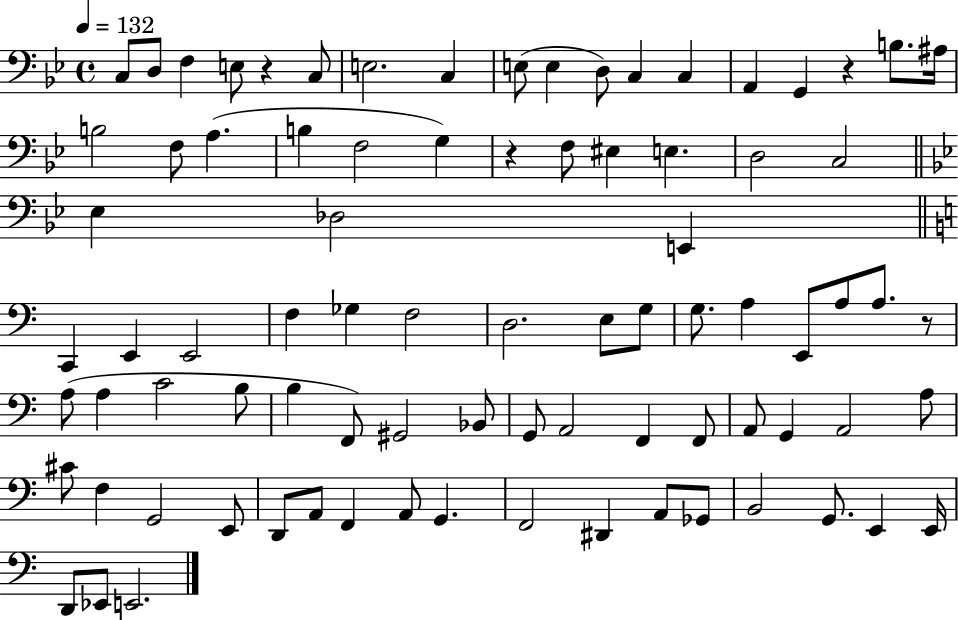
C3/e D3/e F3/q E3/e R/q C3/e E3/h. C3/q E3/e E3/q D3/e C3/q C3/q A2/q G2/q R/q B3/e. A#3/s B3/h F3/e A3/q. B3/q F3/h G3/q R/q F3/e E#3/q E3/q. D3/h C3/h Eb3/q Db3/h E2/q C2/q E2/q E2/h F3/q Gb3/q F3/h D3/h. E3/e G3/e G3/e. A3/q E2/e A3/e A3/e. R/e A3/e A3/q C4/h B3/e B3/q F2/e G#2/h Bb2/e G2/e A2/h F2/q F2/e A2/e G2/q A2/h A3/e C#4/e F3/q G2/h E2/e D2/e A2/e F2/q A2/e G2/q. F2/h D#2/q A2/e Gb2/e B2/h G2/e. E2/q E2/s D2/e Eb2/e E2/h.